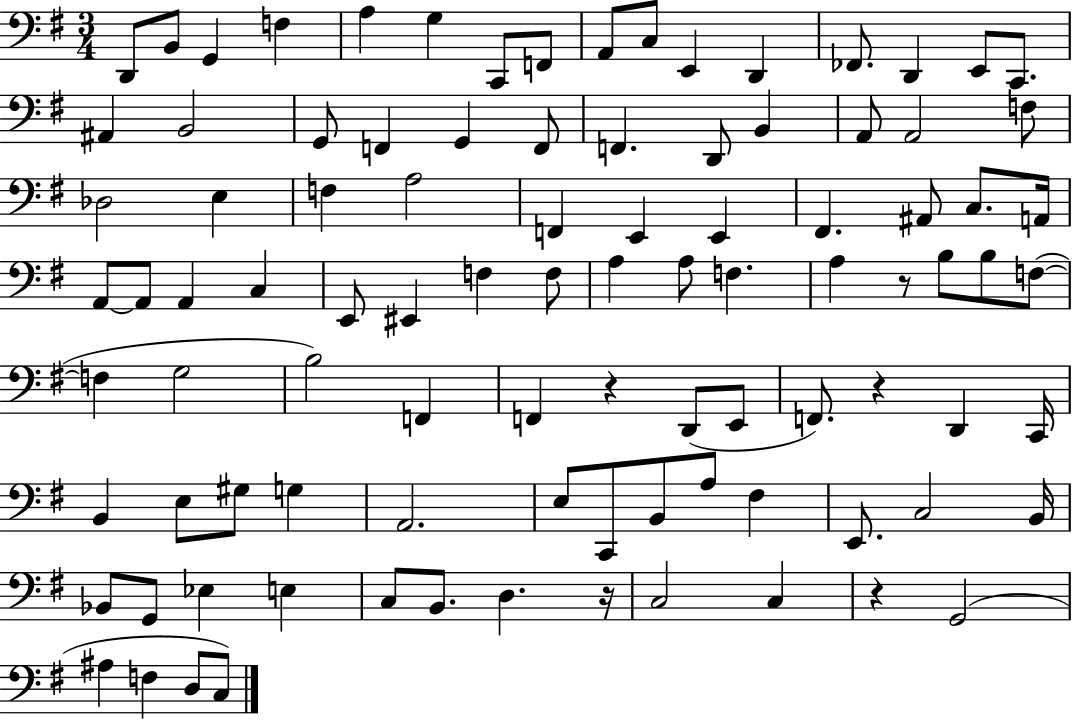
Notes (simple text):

D2/e B2/e G2/q F3/q A3/q G3/q C2/e F2/e A2/e C3/e E2/q D2/q Fb2/e. D2/q E2/e C2/e. A#2/q B2/h G2/e F2/q G2/q F2/e F2/q. D2/e B2/q A2/e A2/h F3/e Db3/h E3/q F3/q A3/h F2/q E2/q E2/q F#2/q. A#2/e C3/e. A2/s A2/e A2/e A2/q C3/q E2/e E#2/q F3/q F3/e A3/q A3/e F3/q. A3/q R/e B3/e B3/e F3/e F3/q G3/h B3/h F2/q F2/q R/q D2/e E2/e F2/e. R/q D2/q C2/s B2/q E3/e G#3/e G3/q A2/h. E3/e C2/e B2/e A3/e F#3/q E2/e. C3/h B2/s Bb2/e G2/e Eb3/q E3/q C3/e B2/e. D3/q. R/s C3/h C3/q R/q G2/h A#3/q F3/q D3/e C3/e